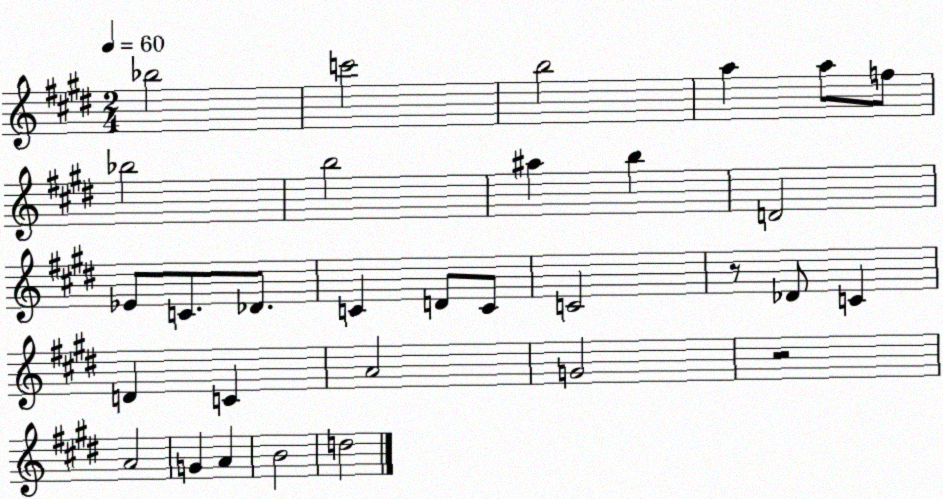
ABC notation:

X:1
T:
M:2/4
L:1/8
Q:1/4=60
K:E
_b4 | =c'4 | b4 | a2 a =f |
_b4 | b4 | ^a2 b2 | =D4 |
_E =C3/2 _D3/2 | =C2 =D =C | =C4 | z _D =C2 |
=D2 =C2 | A4 | =G4 | z4 |
A4 | =G2 A2 | B4 | =d4 |]